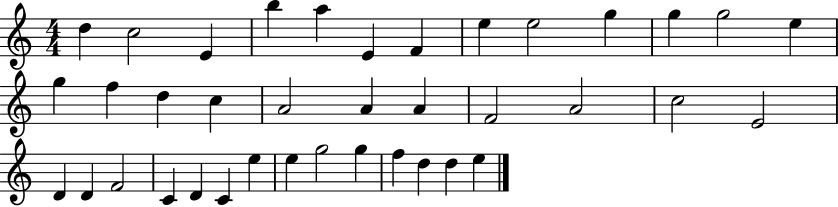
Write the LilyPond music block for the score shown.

{
  \clef treble
  \numericTimeSignature
  \time 4/4
  \key c \major
  d''4 c''2 e'4 | b''4 a''4 e'4 f'4 | e''4 e''2 g''4 | g''4 g''2 e''4 | \break g''4 f''4 d''4 c''4 | a'2 a'4 a'4 | f'2 a'2 | c''2 e'2 | \break d'4 d'4 f'2 | c'4 d'4 c'4 e''4 | e''4 g''2 g''4 | f''4 d''4 d''4 e''4 | \break \bar "|."
}